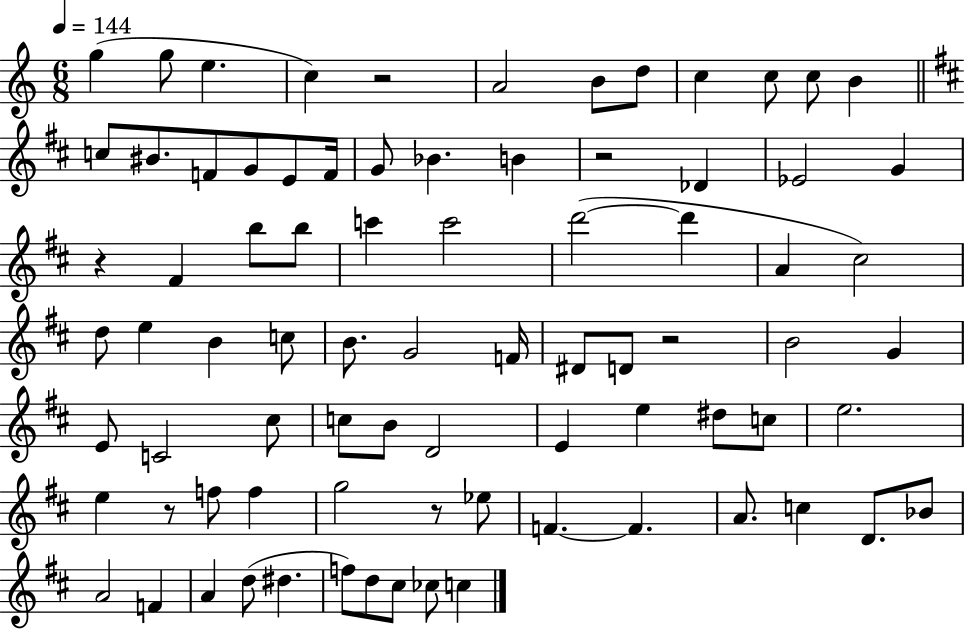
{
  \clef treble
  \numericTimeSignature
  \time 6/8
  \key c \major
  \tempo 4 = 144
  g''4( g''8 e''4. | c''4) r2 | a'2 b'8 d''8 | c''4 c''8 c''8 b'4 | \break \bar "||" \break \key d \major c''8 bis'8. f'8 g'8 e'8 f'16 | g'8 bes'4. b'4 | r2 des'4 | ees'2 g'4 | \break r4 fis'4 b''8 b''8 | c'''4 c'''2 | d'''2~( d'''4 | a'4 cis''2) | \break d''8 e''4 b'4 c''8 | b'8. g'2 f'16 | dis'8 d'8 r2 | b'2 g'4 | \break e'8 c'2 cis''8 | c''8 b'8 d'2 | e'4 e''4 dis''8 c''8 | e''2. | \break e''4 r8 f''8 f''4 | g''2 r8 ees''8 | f'4.~ f'4. | a'8. c''4 d'8. bes'8 | \break a'2 f'4 | a'4 d''8( dis''4. | f''8) d''8 cis''8 ces''8 c''4 | \bar "|."
}